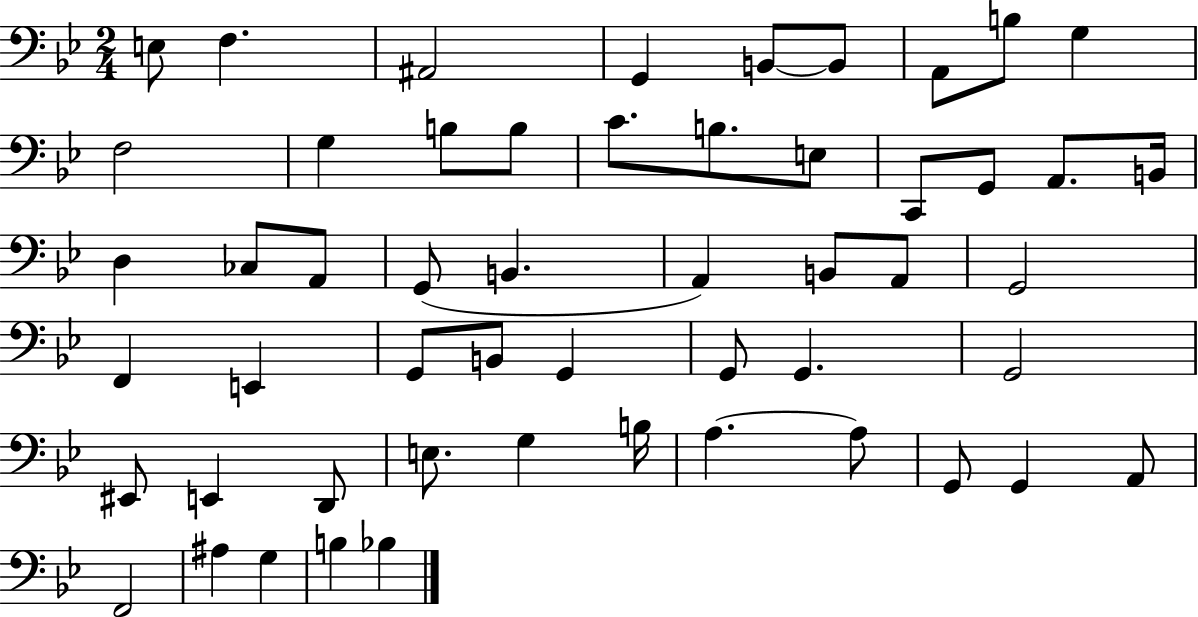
E3/e F3/q. A#2/h G2/q B2/e B2/e A2/e B3/e G3/q F3/h G3/q B3/e B3/e C4/e. B3/e. E3/e C2/e G2/e A2/e. B2/s D3/q Cb3/e A2/e G2/e B2/q. A2/q B2/e A2/e G2/h F2/q E2/q G2/e B2/e G2/q G2/e G2/q. G2/h E#2/e E2/q D2/e E3/e. G3/q B3/s A3/q. A3/e G2/e G2/q A2/e F2/h A#3/q G3/q B3/q Bb3/q